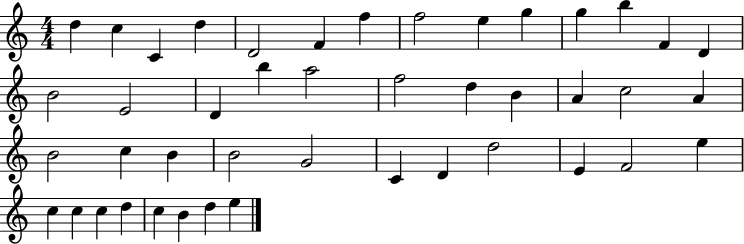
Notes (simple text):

D5/q C5/q C4/q D5/q D4/h F4/q F5/q F5/h E5/q G5/q G5/q B5/q F4/q D4/q B4/h E4/h D4/q B5/q A5/h F5/h D5/q B4/q A4/q C5/h A4/q B4/h C5/q B4/q B4/h G4/h C4/q D4/q D5/h E4/q F4/h E5/q C5/q C5/q C5/q D5/q C5/q B4/q D5/q E5/q